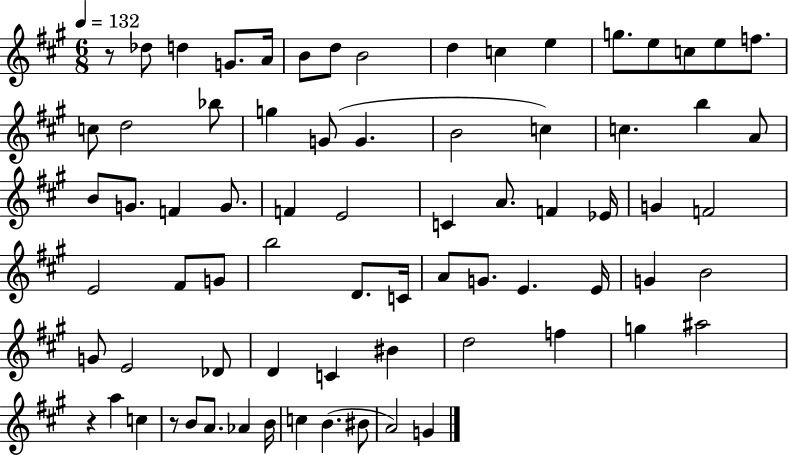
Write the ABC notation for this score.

X:1
T:
M:6/8
L:1/8
Q:1/4=132
K:A
z _d =d2 =G3/2 A/2 | B d B4 | d2 =c2 e2 | =g3/2 e =c e =f3/2 |
=c d4 _b | =g2 (=G =G3 | B4 =c2) | =c3 b2 A |
B =G3/2 =F2 =G3/2 | =F2 E4 | =C2 A3/2 =F2 _E/2 | =G2 =F4 |
E4 F =G | b4 D3/2 =C/2 | A =G3/2 E3 E/2 | =G2 B4 |
=G E4 _D | D2 =C2 ^B2 | d4 =f2 | =g2 ^a4 |
z2 a2 =c2 | z B A3/2 _A2 B/2 | =c2 (B3 ^B | A4) =G2 |]